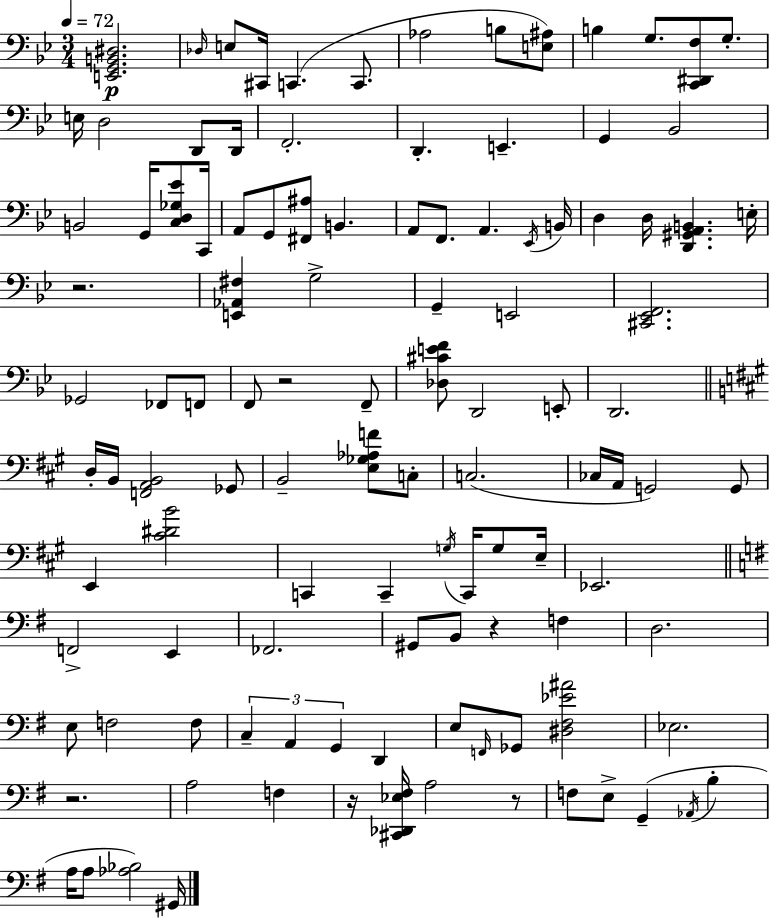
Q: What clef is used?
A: bass